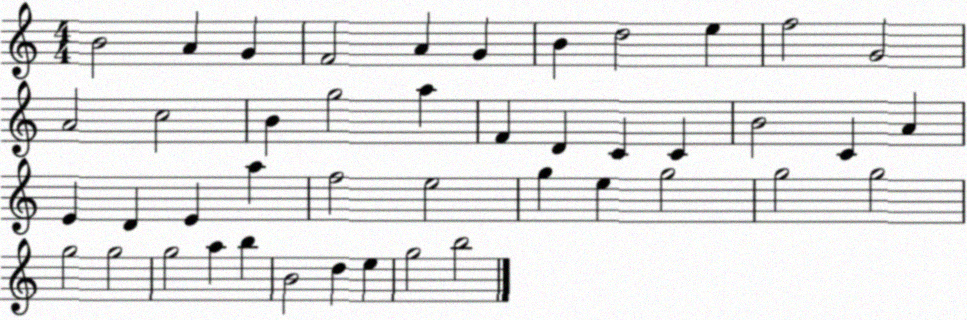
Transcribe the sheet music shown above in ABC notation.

X:1
T:
M:4/4
L:1/8
K:C
B4 A2 G2 | F4 A2 G2 | B2 d4 e2 | f4 G4 |
A4 c4 | B2 g4 a2 | F2 D2 C2 C2 | B4 C2 A2 |
E2 D2 E2 a2 | f4 e4 | g2 e2 g4 | g4 g4 |
g4 g4 | g4 a2 b2 | B4 d2 e2 | g4 b4 |]